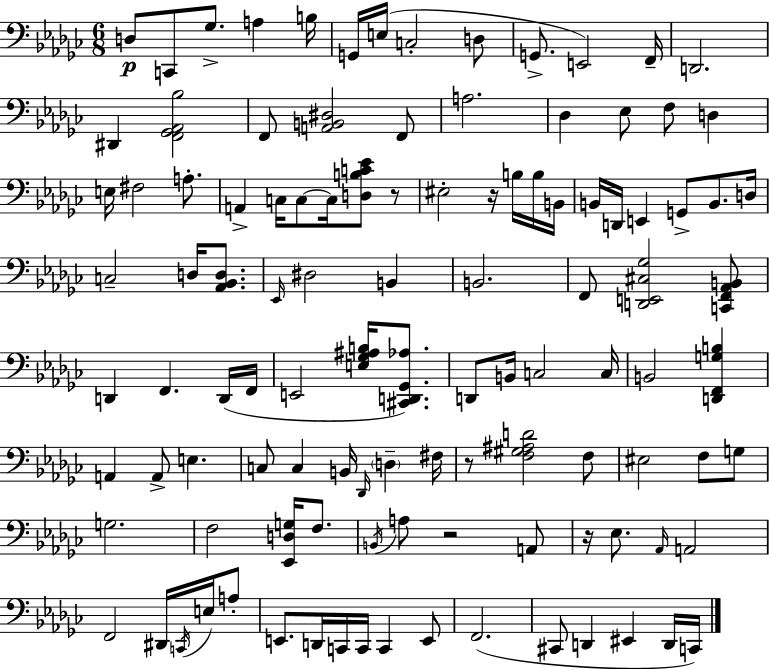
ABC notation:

X:1
T:
M:6/8
L:1/8
K:Ebm clef=bass
!p!=D, =C,, !accent!G,3/2 =A,2 =B,/2 | =G,,/2 (=E,/2 .=C,4 =D, | !accent!=G,,3/2 =E,,4) !tenuto!F,,/2 | =D,,6 |
^D,,2 [F,,G,,A,,B,]4 | F,, [=A,,=B,,^D,]4 F,, | =A,6 | D,2 E, F, =D,2 |
=E,/2 ^F,4 .=A,3/2 | !accent!=A,,2 =C,/2 =C,- =C,/2 [=D,=B,=CE] z | .^E,4 z/2 =B,/2 =B,/2 =B,,/2 | =B,,/2 =D,,/2 =E,,2 !accent!=G,, =B,,3/2 =D,/2 |
!tenuto!=C,4 =D,/2 [A,,B,,=D,]3/2 | {E,,/2} ^D,4 =B,,2 | =B,,6 | F,, [=D,,=E,,^C,G,]4 [=C,,F,,A,,=B,,] |
=D,,2 F,,3 (=D,,/2 F,,/2 | =E,,4 [=E,G,^A,=B,]/2 [^C,,=D,,G,,_A,]3/2) | =D,, =B,,/2 =C,4 =C,/2 | =B,,4 [=D,,F,,=G,=B,]2 |
=A,,2 !accent!=A,, =E,3 | =C, =C,2 =B,,/2 {D,,/2} !tenuto!=D,2 ^F,/2 | z [F,^G,^A,=D]4 F, | ^E,4 F, =G, |
=G,6 | F,4 [E,,=D,=G,]/2 F,3/2 | {/=B,,/2} =A, z4 =A,, | z/2 E,3/2 {A,,/2} =A,,4 |
F,,4 ^D,,/2 {/=C,,/2} =E,/2 .=A, | =E,,3/2 =D,,/2 =C,,/2 =C,,/2 =C,,2 =E,, | (F,,6 | ^C,, =D,,2 ^E,,2 =D,,/2 =C,,/2) |]